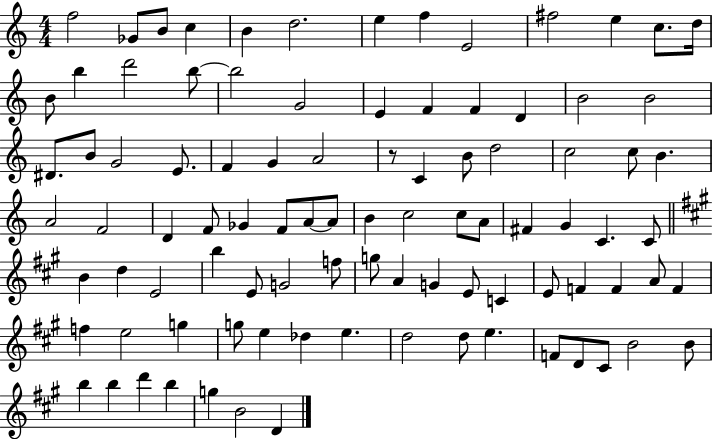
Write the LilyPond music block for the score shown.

{
  \clef treble
  \numericTimeSignature
  \time 4/4
  \key c \major
  f''2 ges'8 b'8 c''4 | b'4 d''2. | e''4 f''4 e'2 | fis''2 e''4 c''8. d''16 | \break b'8 b''4 d'''2 b''8~ | b''2 g'2 | e'4 f'4 f'4 d'4 | b'2 b'2 | \break dis'8. b'8 g'2 e'8. | f'4 g'4 a'2 | r8 c'4 b'8 d''2 | c''2 c''8 b'4. | \break a'2 f'2 | d'4 f'8 ges'4 f'8 a'8~ a'8 | b'4 c''2 c''8 a'8 | fis'4 g'4 c'4. c'8 | \break \bar "||" \break \key a \major b'4 d''4 e'2 | b''4 e'8 g'2 f''8 | g''8 a'4 g'4 e'8 c'4 | e'8 f'4 f'4 a'8 f'4 | \break f''4 e''2 g''4 | g''8 e''4 des''4 e''4. | d''2 d''8 e''4. | f'8 d'8 cis'8 b'2 b'8 | \break b''4 b''4 d'''4 b''4 | g''4 b'2 d'4 | \bar "|."
}